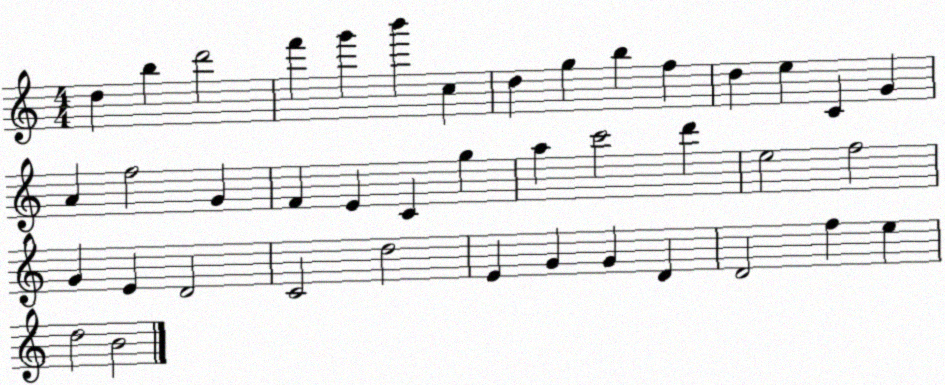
X:1
T:
M:4/4
L:1/8
K:C
d2 b2 d'4 | f'2 g'2 b'2 c2 | d2 g2 b2 f2 | d2 e2 C2 G2 |
A2 f4 G2 | F2 E2 C2 g2 | a2 c'4 d'2 | e4 f4 |
G2 E2 D4 | C4 d4 | E2 G2 G2 D2 | D4 f2 e2 |
d4 B4 |]